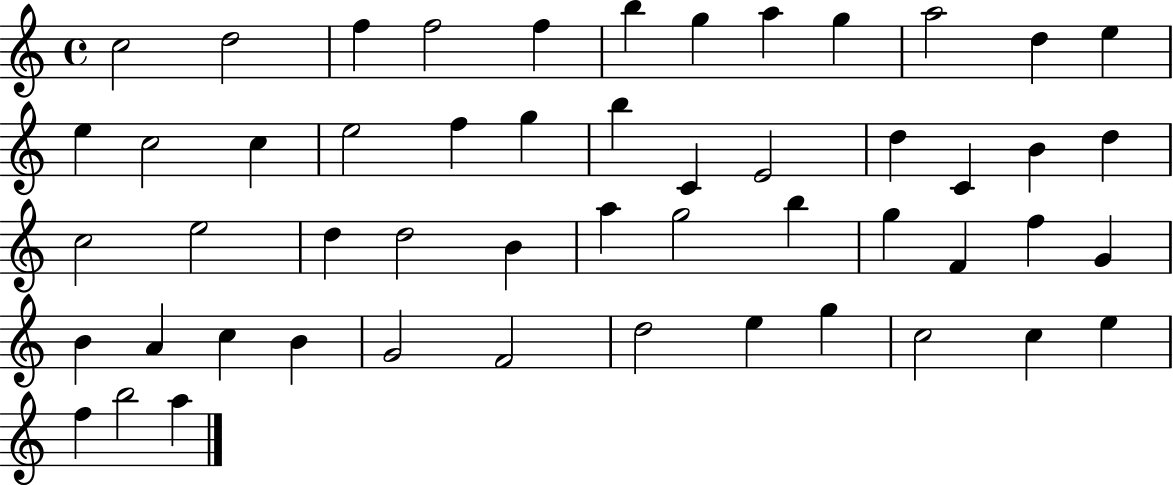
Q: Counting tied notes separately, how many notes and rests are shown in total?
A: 52